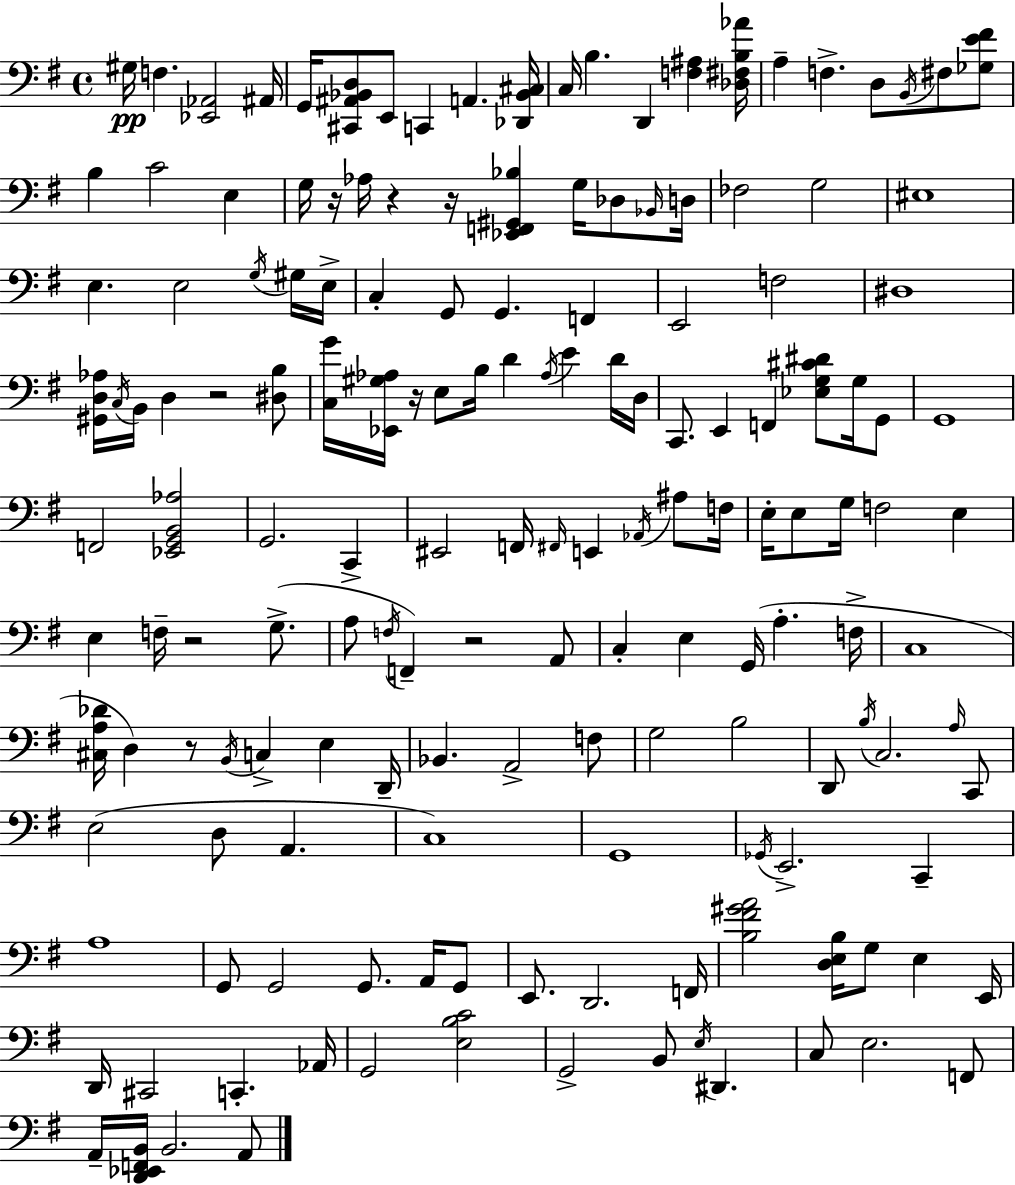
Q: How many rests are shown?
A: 8